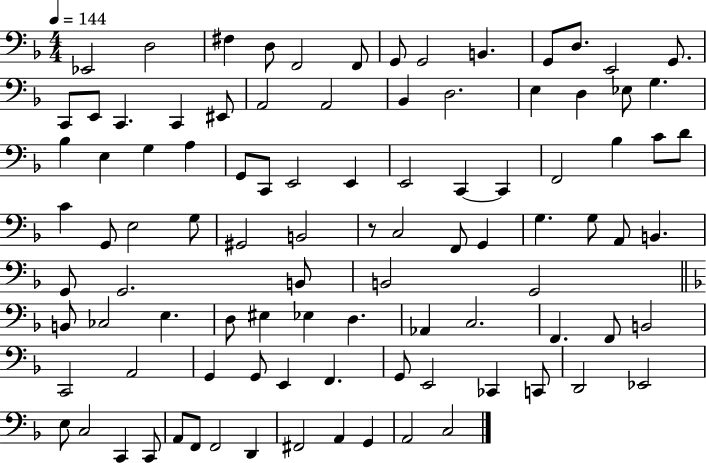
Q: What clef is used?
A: bass